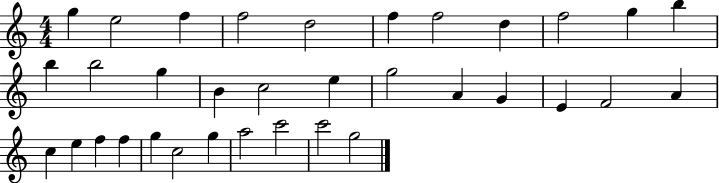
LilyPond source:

{
  \clef treble
  \numericTimeSignature
  \time 4/4
  \key c \major
  g''4 e''2 f''4 | f''2 d''2 | f''4 f''2 d''4 | f''2 g''4 b''4 | \break b''4 b''2 g''4 | b'4 c''2 e''4 | g''2 a'4 g'4 | e'4 f'2 a'4 | \break c''4 e''4 f''4 f''4 | g''4 c''2 g''4 | a''2 c'''2 | c'''2 g''2 | \break \bar "|."
}